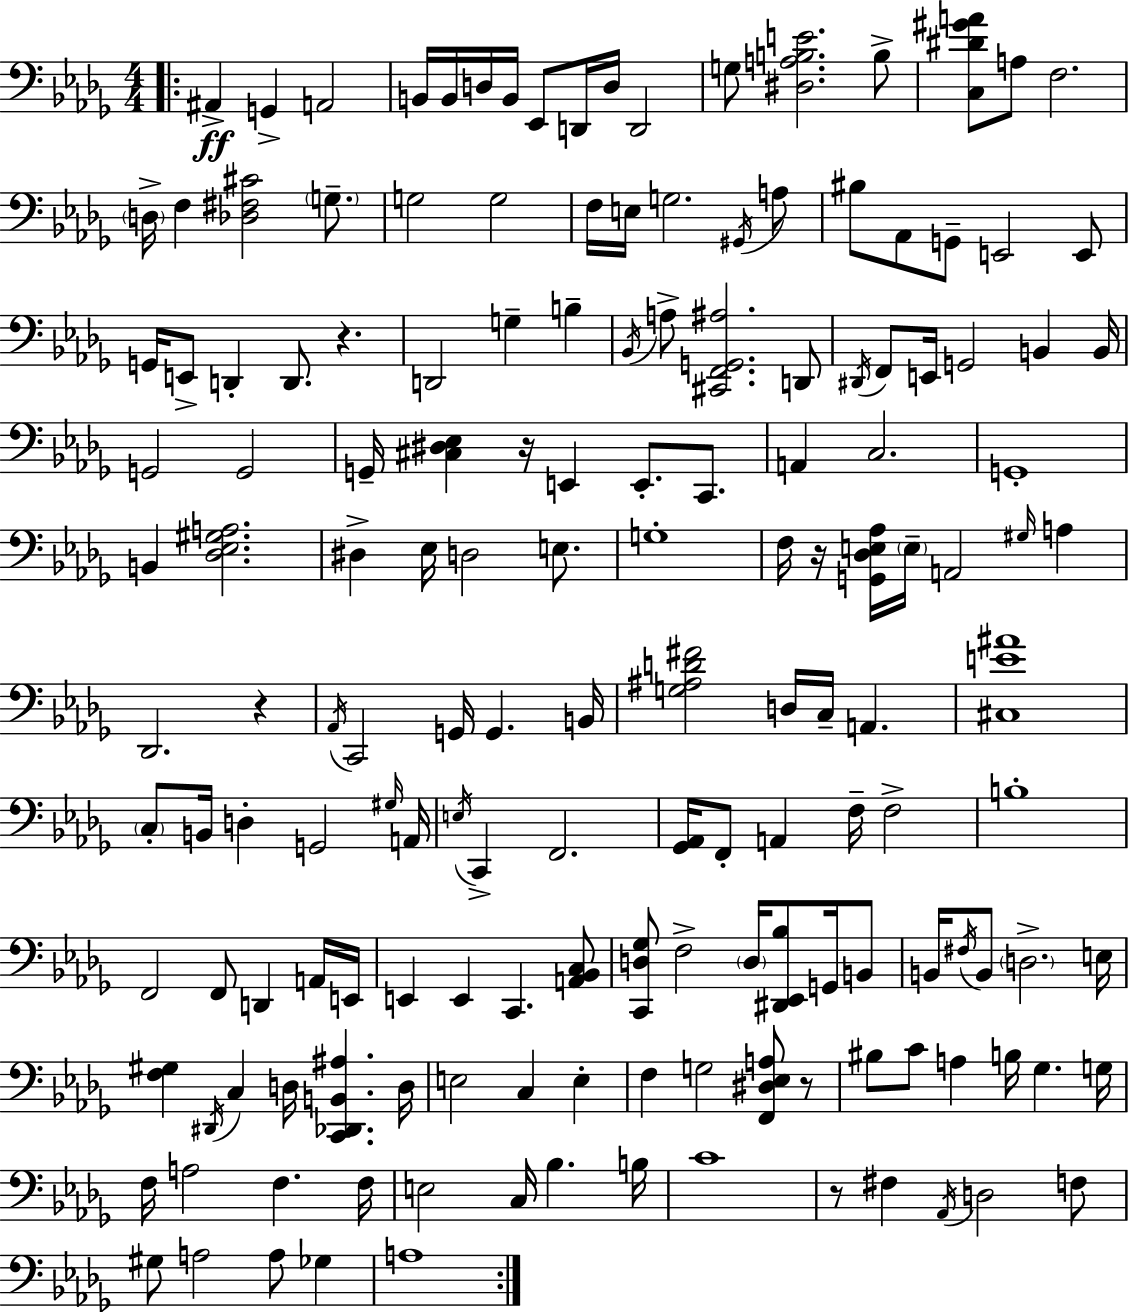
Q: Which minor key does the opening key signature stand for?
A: Bb minor